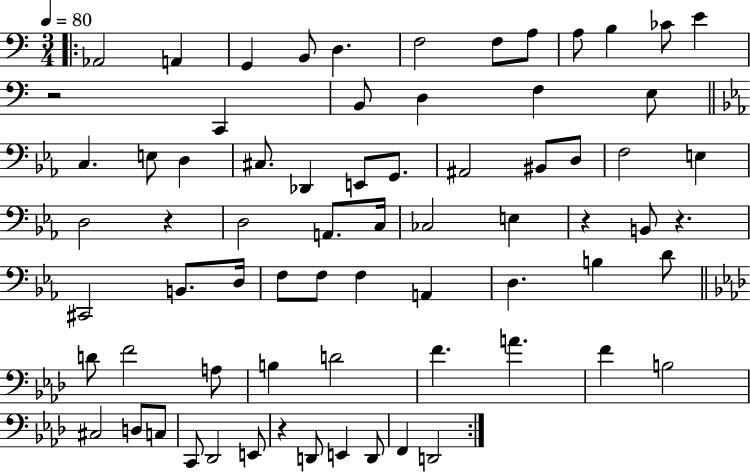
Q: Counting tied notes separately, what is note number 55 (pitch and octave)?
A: B3